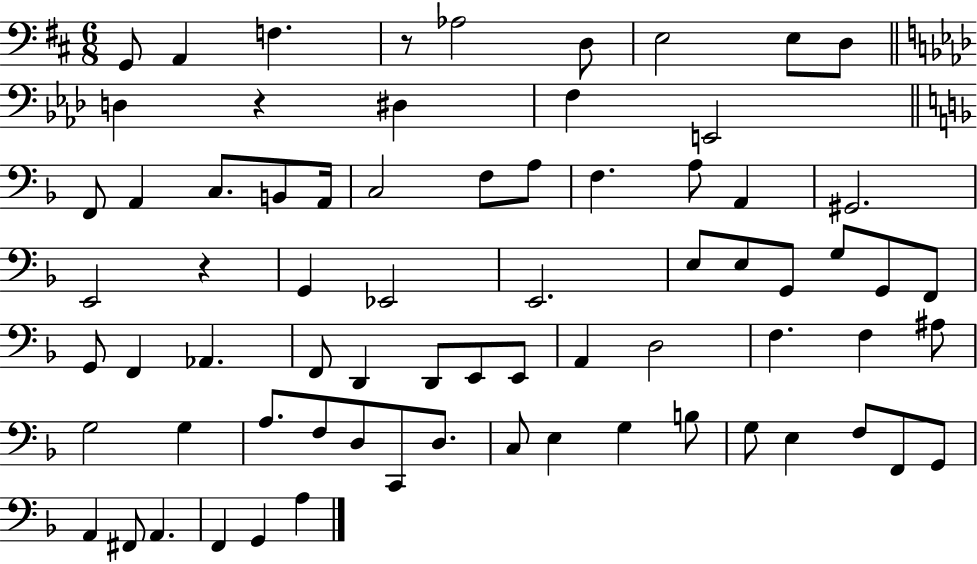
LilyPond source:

{
  \clef bass
  \numericTimeSignature
  \time 6/8
  \key d \major
  g,8 a,4 f4. | r8 aes2 d8 | e2 e8 d8 | \bar "||" \break \key aes \major d4 r4 dis4 | f4 e,2 | \bar "||" \break \key d \minor f,8 a,4 c8. b,8 a,16 | c2 f8 a8 | f4. a8 a,4 | gis,2. | \break e,2 r4 | g,4 ees,2 | e,2. | e8 e8 g,8 g8 g,8 f,8 | \break g,8 f,4 aes,4. | f,8 d,4 d,8 e,8 e,8 | a,4 d2 | f4. f4 ais8 | \break g2 g4 | a8. f8 d8 c,8 d8. | c8 e4 g4 b8 | g8 e4 f8 f,8 g,8 | \break a,4 fis,8 a,4. | f,4 g,4 a4 | \bar "|."
}